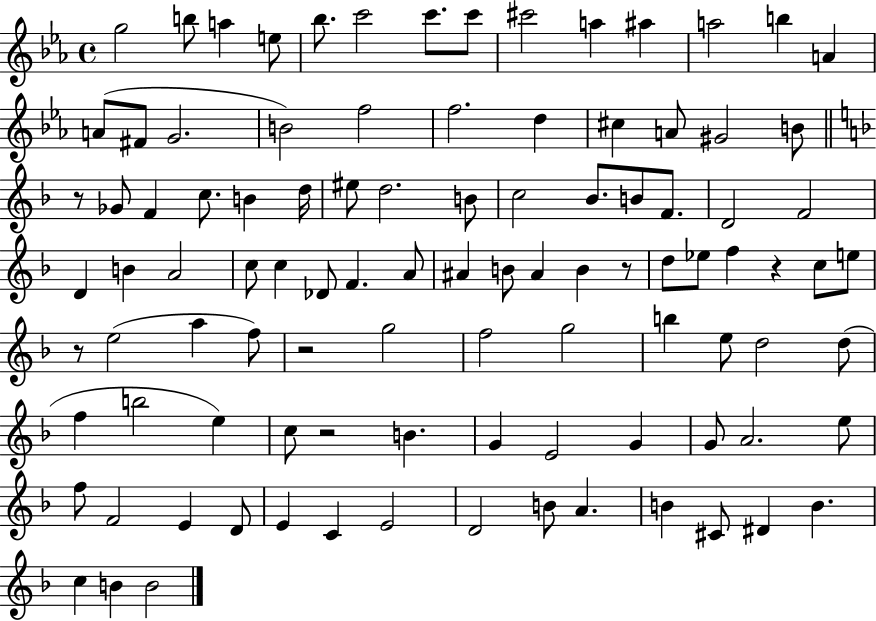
X:1
T:
M:C
L:1/8
K:Eb
g4 =b =a2 =e | b3/2 c'4 c'3/2 c' | ^c'4 =a2 ^a2 | =a4 =b2 =A2 |
(=A ^F G6 | =B4) f4 | f6 d2 | ^c2 =A ^G4 =B ||
K:Dm
z _G F2 c3/2 =B2 d/2 | ^e d6 =B | c4 B3/2 =B F3/2 | D4 F4 |
D2 =B2 A4 | c c2 _D F3 A | ^A2 =B ^A2 =B2 z | d _e f2 z2 c =e |
z (e4 a2 f) | z4 g4 | f4 g4 | =b2 e d4 (d |
f2 =b4 e2) | c z4 =B3 | G2 E4 G2 | G A6 e |
f F4 E2 D | E2 C2 E4 | D4 =B A3 | =B2 ^C ^D2 =B3 |
c2 =B2 =B4 |]